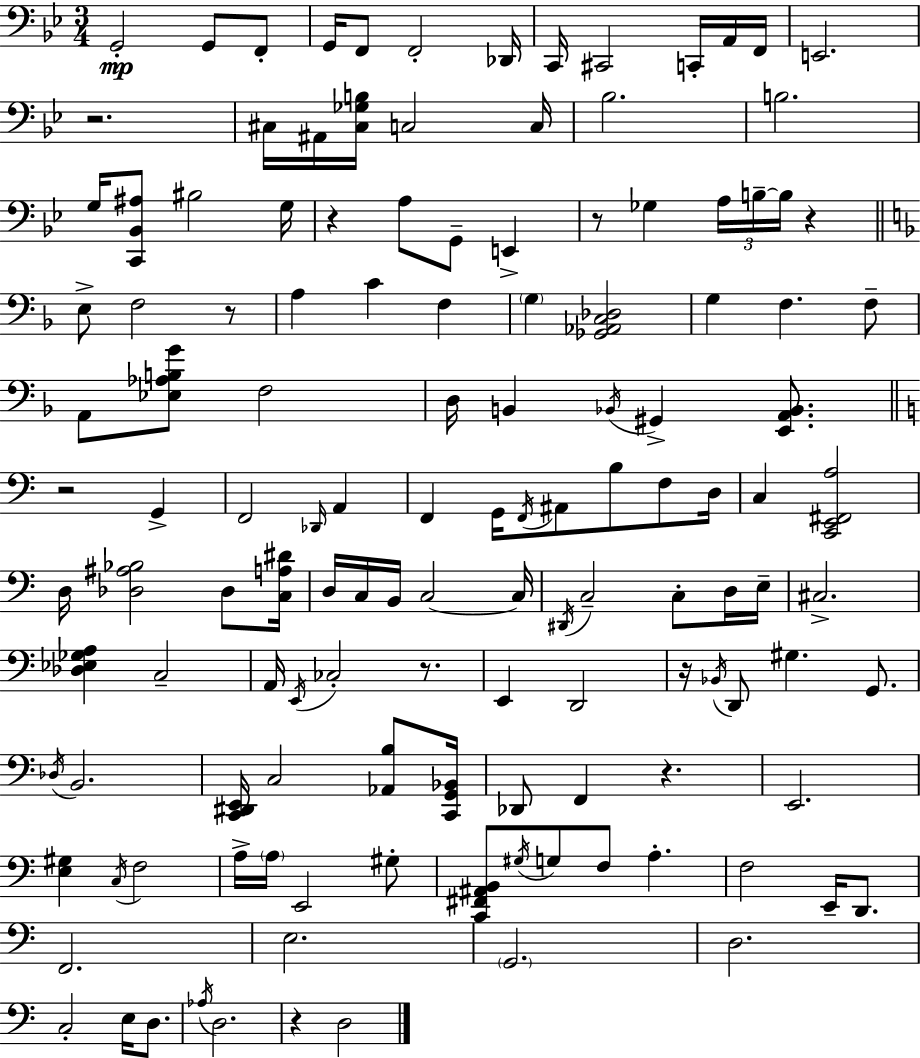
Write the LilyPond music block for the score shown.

{
  \clef bass
  \numericTimeSignature
  \time 3/4
  \key g \minor
  g,2-.\mp g,8 f,8-. | g,16 f,8 f,2-. des,16 | c,16 cis,2 c,16-. a,16 f,16 | e,2. | \break r2. | cis16 ais,16 <cis ges b>16 c2 c16 | bes2. | b2. | \break g16 <c, bes, ais>8 bis2 g16 | r4 a8 g,8-- e,4-> | r8 ges4 \tuplet 3/2 { a16 b16--~ b16 } r4 | \bar "||" \break \key d \minor e8-> f2 r8 | a4 c'4 f4 | \parenthesize g4 <ges, aes, c des>2 | g4 f4. f8-- | \break a,8 <ees aes b g'>8 f2 | d16 b,4 \acciaccatura { bes,16 } gis,4-> <e, a, bes,>8. | \bar "||" \break \key c \major r2 g,4-> | f,2 \grace { des,16 } a,4 | f,4 g,16 \acciaccatura { f,16 } ais,8 b8 f8 d16 | c4 <c, e, fis, a>2 | \break d16 <des ais bes>2 des8 <c a dis'>16 | d16 c16 b,16 c2~ c16 | \acciaccatura { dis,16 } c2-- c8-. d16 e16-- | cis2.-> | \break <des ees ges a>4 c2-- | a,16 \acciaccatura { e,16 } ces2-. r8. | e,4 d,2 | r16 \acciaccatura { bes,16 } d,8 gis4. g,8. | \break \acciaccatura { des16 } b,2. | <c, dis, e,>16 c2 <aes, b>8 <c, g, bes,>16 | des,8 f,4 r4. | e,2. | \break <e gis>4 \acciaccatura { c16 } f2 | a16-> \parenthesize a16 e,2 gis8-. | <c, fis, ais, b,>8 \acciaccatura { gis16 } g8 f8 a4.-. | f2 e,16-- d,8. | \break f,2. | e2. | \parenthesize g,2. | d2. | \break c2-. e16 d8. | \acciaccatura { aes16 } d2. | r4 d2 | \bar "|."
}